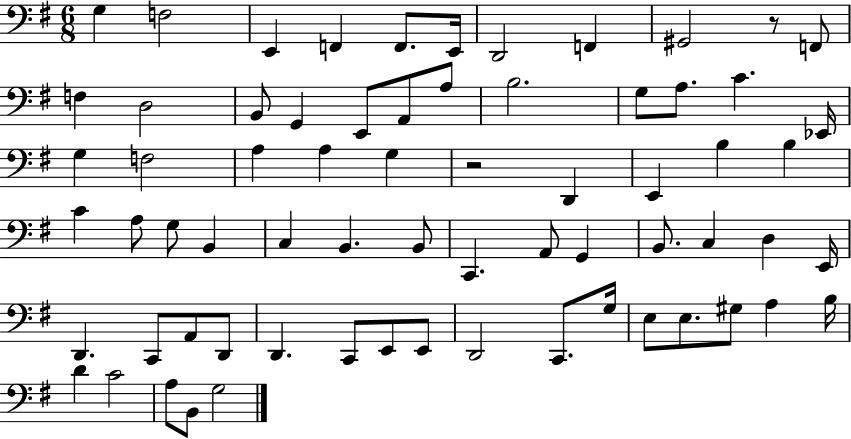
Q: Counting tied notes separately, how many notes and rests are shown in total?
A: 68